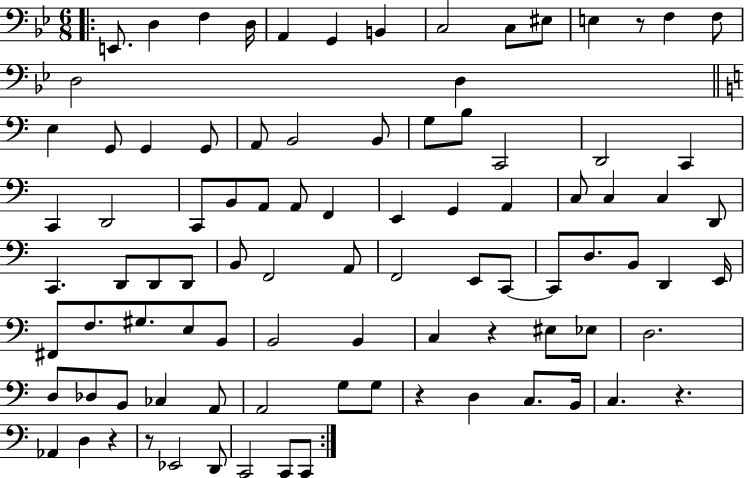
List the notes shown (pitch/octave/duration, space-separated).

E2/e. D3/q F3/q D3/s A2/q G2/q B2/q C3/h C3/e E#3/e E3/q R/e F3/q F3/e D3/h D3/q E3/q G2/e G2/q G2/e A2/e B2/h B2/e G3/e B3/e C2/h D2/h C2/q C2/q D2/h C2/e B2/e A2/e A2/e F2/q E2/q G2/q A2/q C3/e C3/q C3/q D2/e C2/q. D2/e D2/e D2/e B2/e F2/h A2/e F2/h E2/e C2/e C2/e D3/e. B2/e D2/q E2/s F#2/e F3/e. G#3/e. E3/e B2/e B2/h B2/q C3/q R/q E#3/e Eb3/e D3/h. D3/e Db3/e B2/e Cb3/q A2/e A2/h G3/e G3/e R/q D3/q C3/e. B2/s C3/q. R/q. Ab2/q D3/q R/q R/e Eb2/h D2/e C2/h C2/e C2/e